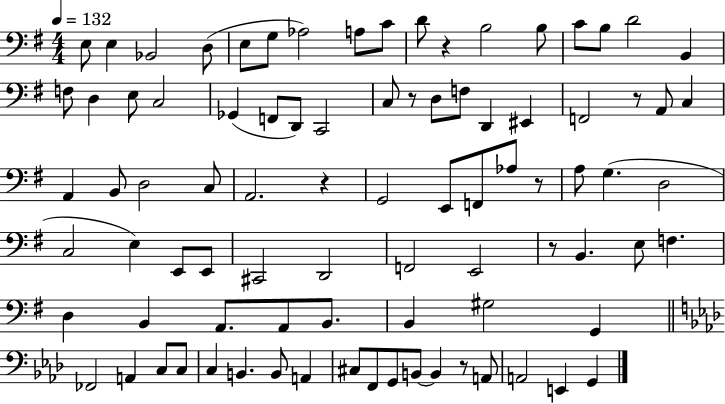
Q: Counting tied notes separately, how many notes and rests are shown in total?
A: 87